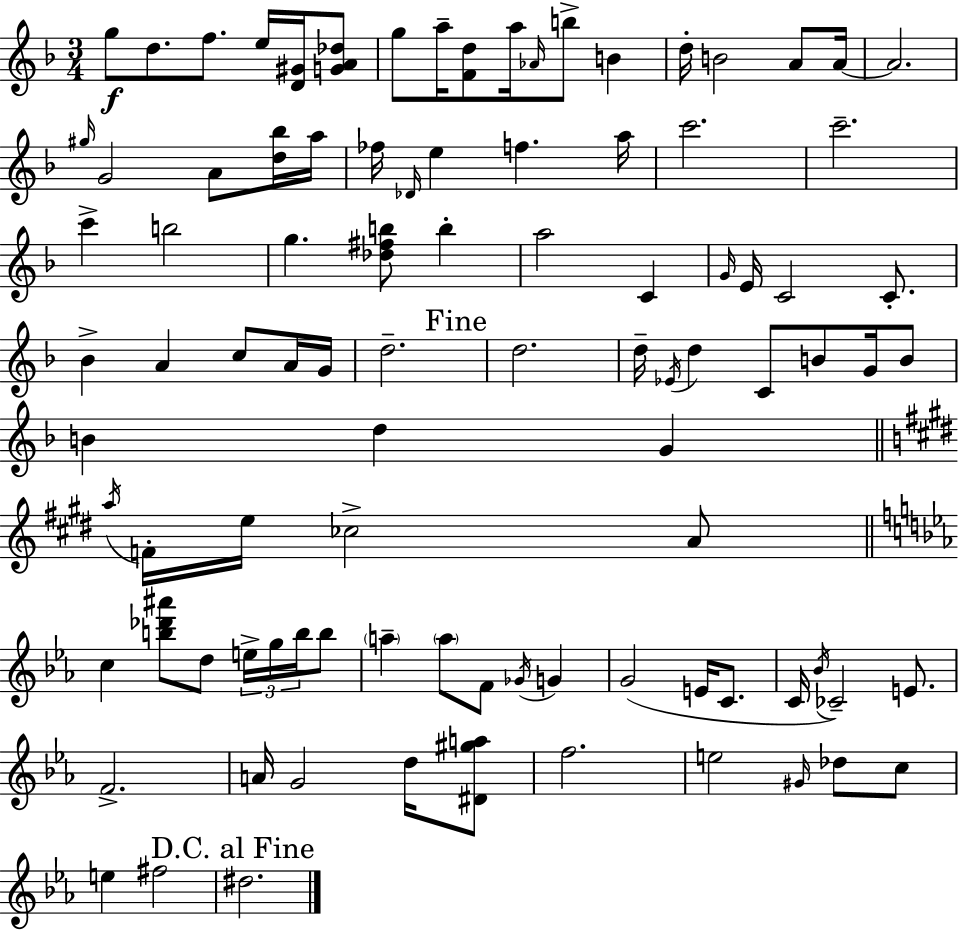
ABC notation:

X:1
T:
M:3/4
L:1/8
K:F
!f!g d3/2 f3/2 e/2 [D^G]/2 [=GA_d] | g !tenuto!a/2 [Fd] a/2 {_A/2} !accent!=b =B2 | .d/2 =B4 A A/2- | A6 |
{^g/2} =G4 A [db]/2 a/2 | _f/2 {_D/2} e2 =f3 a/2 | c'6 | !tenuto!c'6 |
!accent!c'2 =b4 | g3 [_d^f=b] .=b2 | a4 C2 | {G/2} E/2 C4 .C3/2 |
!accent!B2 A2 c A/2 G/2 | !tenuto!d6 "^Fine"| d6 | !tenuto!d/2 {/_E/2} d2 C =B G/2 =B |
=B2 d2 G2 ||
K:E
{/a/2} .=F/2 e/2 !accent!_c4 A ||
K:Eb
c2 [=b_d'^a'] =d (3!accent!=e/2 g/2 =b/2 =b | !tenuto!=a2 =a F {/_G/2} =G2 | (G4 =E/2 C3/2 | C/2 {/B/2} !tenuto!_C4) =E3/2 |
!accent!F6 | =A/2 G4 d/2 [^D^g=a] | f6 | =e4 {^G/2} _d c |
=e2 ^f4 | ^d6 "^D.C. al Fine"|]